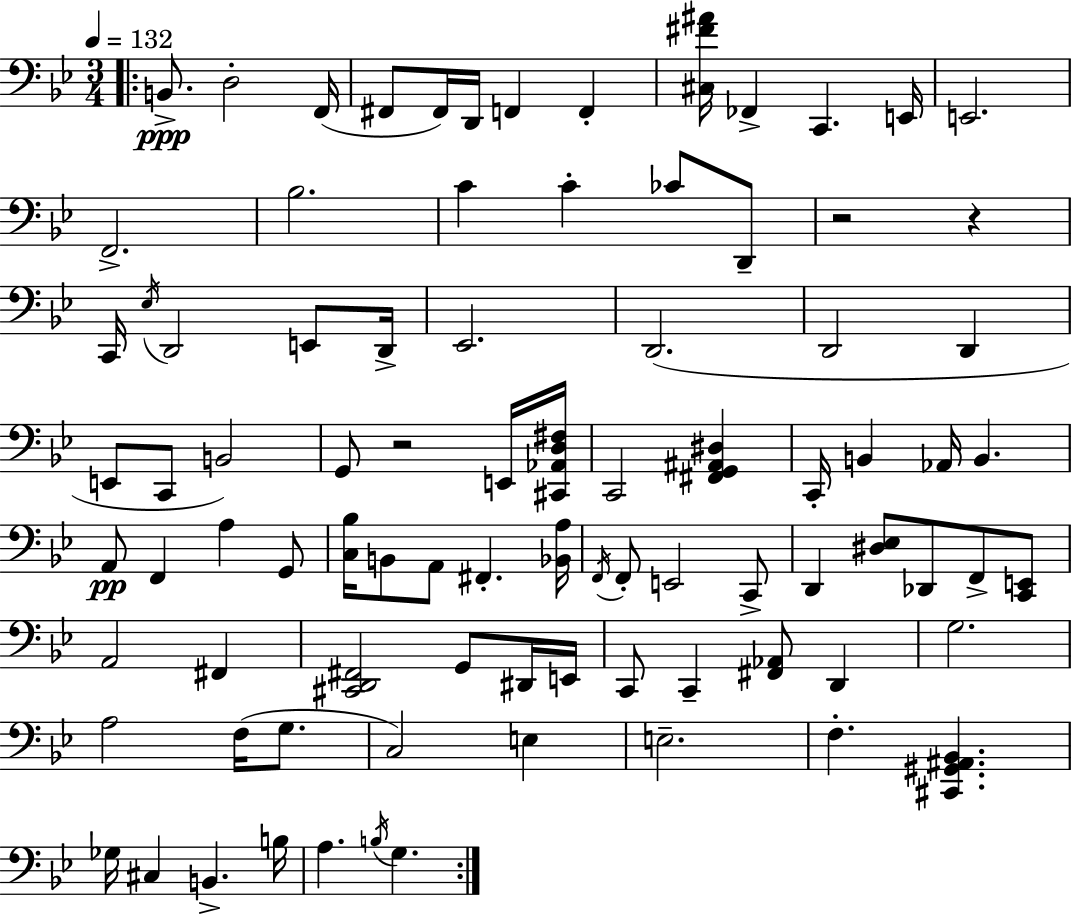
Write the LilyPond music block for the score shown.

{
  \clef bass
  \numericTimeSignature
  \time 3/4
  \key bes \major
  \tempo 4 = 132
  \repeat volta 2 { \bar ".|:" b,8.->\ppp d2-. f,16( | fis,8 fis,16) d,16 f,4 f,4-. | <cis fis' ais'>16 fes,4-> c,4. e,16 | e,2. | \break f,2.-> | bes2. | c'4 c'4-. ces'8 d,8-- | r2 r4 | \break c,16 \acciaccatura { ees16 } d,2 e,8 d,16-> | ees,2. | d,2.( | d,2 d,4 | \break e,8 c,8 b,2) | g,8 r2 e,16 <cis, aes, d fis>16 | c,2 <fis, g, ais, dis>4 | c,16-. b,4 aes,16 b,4. | \break a,8\pp f,4 a4 g,8 | <c bes>16 b,8 a,8 fis,4.-. <bes, a>16 | \acciaccatura { f,16 } f,8-. e,2 c,8-> | d,4 <dis ees>8 des,8 f,8-> <c, e,>8 | \break a,2 fis,4 | <cis, d, fis,>2 g,8 dis,16 e,16 | c,8 c,4-- <fis, aes,>8 d,4 | g2. | \break a2 f16( g8. | c2) e4 | e2.-- | f4.-. <cis, gis, ais, bes,>4. | \break ges16 cis4 b,4.-> b16 | a4. \acciaccatura { b16 } g4. | }
}